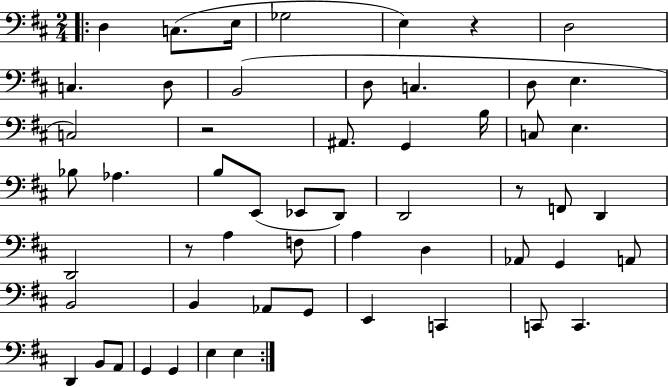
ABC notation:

X:1
T:
M:2/4
L:1/8
K:D clef=bass
|: D,2 (=C,3/2 E,/2 | _G,4 | E,2) z2 | D,4 |
=C,3 D, | (B,,4 | D, =C,3 | D, E,3 |
=C,4) | z4 | ^A,,3/2 G,,2 B,/2 | =C, E,3 |
_B, _A,3 | B, (E,, _E,, D,,) | D,,4 | z =F,, D,,2 |
D,,4 | z A,2 =F, | A,2 D,2 | _A,, G,,2 =A,, |
B,,4 | B,,2 _A,, G,, | E,,2 =C,,2 | =C,, =C,,3 |
D,,2 B,, A,, | G,,2 G,,2 | E,2 E,2 :|